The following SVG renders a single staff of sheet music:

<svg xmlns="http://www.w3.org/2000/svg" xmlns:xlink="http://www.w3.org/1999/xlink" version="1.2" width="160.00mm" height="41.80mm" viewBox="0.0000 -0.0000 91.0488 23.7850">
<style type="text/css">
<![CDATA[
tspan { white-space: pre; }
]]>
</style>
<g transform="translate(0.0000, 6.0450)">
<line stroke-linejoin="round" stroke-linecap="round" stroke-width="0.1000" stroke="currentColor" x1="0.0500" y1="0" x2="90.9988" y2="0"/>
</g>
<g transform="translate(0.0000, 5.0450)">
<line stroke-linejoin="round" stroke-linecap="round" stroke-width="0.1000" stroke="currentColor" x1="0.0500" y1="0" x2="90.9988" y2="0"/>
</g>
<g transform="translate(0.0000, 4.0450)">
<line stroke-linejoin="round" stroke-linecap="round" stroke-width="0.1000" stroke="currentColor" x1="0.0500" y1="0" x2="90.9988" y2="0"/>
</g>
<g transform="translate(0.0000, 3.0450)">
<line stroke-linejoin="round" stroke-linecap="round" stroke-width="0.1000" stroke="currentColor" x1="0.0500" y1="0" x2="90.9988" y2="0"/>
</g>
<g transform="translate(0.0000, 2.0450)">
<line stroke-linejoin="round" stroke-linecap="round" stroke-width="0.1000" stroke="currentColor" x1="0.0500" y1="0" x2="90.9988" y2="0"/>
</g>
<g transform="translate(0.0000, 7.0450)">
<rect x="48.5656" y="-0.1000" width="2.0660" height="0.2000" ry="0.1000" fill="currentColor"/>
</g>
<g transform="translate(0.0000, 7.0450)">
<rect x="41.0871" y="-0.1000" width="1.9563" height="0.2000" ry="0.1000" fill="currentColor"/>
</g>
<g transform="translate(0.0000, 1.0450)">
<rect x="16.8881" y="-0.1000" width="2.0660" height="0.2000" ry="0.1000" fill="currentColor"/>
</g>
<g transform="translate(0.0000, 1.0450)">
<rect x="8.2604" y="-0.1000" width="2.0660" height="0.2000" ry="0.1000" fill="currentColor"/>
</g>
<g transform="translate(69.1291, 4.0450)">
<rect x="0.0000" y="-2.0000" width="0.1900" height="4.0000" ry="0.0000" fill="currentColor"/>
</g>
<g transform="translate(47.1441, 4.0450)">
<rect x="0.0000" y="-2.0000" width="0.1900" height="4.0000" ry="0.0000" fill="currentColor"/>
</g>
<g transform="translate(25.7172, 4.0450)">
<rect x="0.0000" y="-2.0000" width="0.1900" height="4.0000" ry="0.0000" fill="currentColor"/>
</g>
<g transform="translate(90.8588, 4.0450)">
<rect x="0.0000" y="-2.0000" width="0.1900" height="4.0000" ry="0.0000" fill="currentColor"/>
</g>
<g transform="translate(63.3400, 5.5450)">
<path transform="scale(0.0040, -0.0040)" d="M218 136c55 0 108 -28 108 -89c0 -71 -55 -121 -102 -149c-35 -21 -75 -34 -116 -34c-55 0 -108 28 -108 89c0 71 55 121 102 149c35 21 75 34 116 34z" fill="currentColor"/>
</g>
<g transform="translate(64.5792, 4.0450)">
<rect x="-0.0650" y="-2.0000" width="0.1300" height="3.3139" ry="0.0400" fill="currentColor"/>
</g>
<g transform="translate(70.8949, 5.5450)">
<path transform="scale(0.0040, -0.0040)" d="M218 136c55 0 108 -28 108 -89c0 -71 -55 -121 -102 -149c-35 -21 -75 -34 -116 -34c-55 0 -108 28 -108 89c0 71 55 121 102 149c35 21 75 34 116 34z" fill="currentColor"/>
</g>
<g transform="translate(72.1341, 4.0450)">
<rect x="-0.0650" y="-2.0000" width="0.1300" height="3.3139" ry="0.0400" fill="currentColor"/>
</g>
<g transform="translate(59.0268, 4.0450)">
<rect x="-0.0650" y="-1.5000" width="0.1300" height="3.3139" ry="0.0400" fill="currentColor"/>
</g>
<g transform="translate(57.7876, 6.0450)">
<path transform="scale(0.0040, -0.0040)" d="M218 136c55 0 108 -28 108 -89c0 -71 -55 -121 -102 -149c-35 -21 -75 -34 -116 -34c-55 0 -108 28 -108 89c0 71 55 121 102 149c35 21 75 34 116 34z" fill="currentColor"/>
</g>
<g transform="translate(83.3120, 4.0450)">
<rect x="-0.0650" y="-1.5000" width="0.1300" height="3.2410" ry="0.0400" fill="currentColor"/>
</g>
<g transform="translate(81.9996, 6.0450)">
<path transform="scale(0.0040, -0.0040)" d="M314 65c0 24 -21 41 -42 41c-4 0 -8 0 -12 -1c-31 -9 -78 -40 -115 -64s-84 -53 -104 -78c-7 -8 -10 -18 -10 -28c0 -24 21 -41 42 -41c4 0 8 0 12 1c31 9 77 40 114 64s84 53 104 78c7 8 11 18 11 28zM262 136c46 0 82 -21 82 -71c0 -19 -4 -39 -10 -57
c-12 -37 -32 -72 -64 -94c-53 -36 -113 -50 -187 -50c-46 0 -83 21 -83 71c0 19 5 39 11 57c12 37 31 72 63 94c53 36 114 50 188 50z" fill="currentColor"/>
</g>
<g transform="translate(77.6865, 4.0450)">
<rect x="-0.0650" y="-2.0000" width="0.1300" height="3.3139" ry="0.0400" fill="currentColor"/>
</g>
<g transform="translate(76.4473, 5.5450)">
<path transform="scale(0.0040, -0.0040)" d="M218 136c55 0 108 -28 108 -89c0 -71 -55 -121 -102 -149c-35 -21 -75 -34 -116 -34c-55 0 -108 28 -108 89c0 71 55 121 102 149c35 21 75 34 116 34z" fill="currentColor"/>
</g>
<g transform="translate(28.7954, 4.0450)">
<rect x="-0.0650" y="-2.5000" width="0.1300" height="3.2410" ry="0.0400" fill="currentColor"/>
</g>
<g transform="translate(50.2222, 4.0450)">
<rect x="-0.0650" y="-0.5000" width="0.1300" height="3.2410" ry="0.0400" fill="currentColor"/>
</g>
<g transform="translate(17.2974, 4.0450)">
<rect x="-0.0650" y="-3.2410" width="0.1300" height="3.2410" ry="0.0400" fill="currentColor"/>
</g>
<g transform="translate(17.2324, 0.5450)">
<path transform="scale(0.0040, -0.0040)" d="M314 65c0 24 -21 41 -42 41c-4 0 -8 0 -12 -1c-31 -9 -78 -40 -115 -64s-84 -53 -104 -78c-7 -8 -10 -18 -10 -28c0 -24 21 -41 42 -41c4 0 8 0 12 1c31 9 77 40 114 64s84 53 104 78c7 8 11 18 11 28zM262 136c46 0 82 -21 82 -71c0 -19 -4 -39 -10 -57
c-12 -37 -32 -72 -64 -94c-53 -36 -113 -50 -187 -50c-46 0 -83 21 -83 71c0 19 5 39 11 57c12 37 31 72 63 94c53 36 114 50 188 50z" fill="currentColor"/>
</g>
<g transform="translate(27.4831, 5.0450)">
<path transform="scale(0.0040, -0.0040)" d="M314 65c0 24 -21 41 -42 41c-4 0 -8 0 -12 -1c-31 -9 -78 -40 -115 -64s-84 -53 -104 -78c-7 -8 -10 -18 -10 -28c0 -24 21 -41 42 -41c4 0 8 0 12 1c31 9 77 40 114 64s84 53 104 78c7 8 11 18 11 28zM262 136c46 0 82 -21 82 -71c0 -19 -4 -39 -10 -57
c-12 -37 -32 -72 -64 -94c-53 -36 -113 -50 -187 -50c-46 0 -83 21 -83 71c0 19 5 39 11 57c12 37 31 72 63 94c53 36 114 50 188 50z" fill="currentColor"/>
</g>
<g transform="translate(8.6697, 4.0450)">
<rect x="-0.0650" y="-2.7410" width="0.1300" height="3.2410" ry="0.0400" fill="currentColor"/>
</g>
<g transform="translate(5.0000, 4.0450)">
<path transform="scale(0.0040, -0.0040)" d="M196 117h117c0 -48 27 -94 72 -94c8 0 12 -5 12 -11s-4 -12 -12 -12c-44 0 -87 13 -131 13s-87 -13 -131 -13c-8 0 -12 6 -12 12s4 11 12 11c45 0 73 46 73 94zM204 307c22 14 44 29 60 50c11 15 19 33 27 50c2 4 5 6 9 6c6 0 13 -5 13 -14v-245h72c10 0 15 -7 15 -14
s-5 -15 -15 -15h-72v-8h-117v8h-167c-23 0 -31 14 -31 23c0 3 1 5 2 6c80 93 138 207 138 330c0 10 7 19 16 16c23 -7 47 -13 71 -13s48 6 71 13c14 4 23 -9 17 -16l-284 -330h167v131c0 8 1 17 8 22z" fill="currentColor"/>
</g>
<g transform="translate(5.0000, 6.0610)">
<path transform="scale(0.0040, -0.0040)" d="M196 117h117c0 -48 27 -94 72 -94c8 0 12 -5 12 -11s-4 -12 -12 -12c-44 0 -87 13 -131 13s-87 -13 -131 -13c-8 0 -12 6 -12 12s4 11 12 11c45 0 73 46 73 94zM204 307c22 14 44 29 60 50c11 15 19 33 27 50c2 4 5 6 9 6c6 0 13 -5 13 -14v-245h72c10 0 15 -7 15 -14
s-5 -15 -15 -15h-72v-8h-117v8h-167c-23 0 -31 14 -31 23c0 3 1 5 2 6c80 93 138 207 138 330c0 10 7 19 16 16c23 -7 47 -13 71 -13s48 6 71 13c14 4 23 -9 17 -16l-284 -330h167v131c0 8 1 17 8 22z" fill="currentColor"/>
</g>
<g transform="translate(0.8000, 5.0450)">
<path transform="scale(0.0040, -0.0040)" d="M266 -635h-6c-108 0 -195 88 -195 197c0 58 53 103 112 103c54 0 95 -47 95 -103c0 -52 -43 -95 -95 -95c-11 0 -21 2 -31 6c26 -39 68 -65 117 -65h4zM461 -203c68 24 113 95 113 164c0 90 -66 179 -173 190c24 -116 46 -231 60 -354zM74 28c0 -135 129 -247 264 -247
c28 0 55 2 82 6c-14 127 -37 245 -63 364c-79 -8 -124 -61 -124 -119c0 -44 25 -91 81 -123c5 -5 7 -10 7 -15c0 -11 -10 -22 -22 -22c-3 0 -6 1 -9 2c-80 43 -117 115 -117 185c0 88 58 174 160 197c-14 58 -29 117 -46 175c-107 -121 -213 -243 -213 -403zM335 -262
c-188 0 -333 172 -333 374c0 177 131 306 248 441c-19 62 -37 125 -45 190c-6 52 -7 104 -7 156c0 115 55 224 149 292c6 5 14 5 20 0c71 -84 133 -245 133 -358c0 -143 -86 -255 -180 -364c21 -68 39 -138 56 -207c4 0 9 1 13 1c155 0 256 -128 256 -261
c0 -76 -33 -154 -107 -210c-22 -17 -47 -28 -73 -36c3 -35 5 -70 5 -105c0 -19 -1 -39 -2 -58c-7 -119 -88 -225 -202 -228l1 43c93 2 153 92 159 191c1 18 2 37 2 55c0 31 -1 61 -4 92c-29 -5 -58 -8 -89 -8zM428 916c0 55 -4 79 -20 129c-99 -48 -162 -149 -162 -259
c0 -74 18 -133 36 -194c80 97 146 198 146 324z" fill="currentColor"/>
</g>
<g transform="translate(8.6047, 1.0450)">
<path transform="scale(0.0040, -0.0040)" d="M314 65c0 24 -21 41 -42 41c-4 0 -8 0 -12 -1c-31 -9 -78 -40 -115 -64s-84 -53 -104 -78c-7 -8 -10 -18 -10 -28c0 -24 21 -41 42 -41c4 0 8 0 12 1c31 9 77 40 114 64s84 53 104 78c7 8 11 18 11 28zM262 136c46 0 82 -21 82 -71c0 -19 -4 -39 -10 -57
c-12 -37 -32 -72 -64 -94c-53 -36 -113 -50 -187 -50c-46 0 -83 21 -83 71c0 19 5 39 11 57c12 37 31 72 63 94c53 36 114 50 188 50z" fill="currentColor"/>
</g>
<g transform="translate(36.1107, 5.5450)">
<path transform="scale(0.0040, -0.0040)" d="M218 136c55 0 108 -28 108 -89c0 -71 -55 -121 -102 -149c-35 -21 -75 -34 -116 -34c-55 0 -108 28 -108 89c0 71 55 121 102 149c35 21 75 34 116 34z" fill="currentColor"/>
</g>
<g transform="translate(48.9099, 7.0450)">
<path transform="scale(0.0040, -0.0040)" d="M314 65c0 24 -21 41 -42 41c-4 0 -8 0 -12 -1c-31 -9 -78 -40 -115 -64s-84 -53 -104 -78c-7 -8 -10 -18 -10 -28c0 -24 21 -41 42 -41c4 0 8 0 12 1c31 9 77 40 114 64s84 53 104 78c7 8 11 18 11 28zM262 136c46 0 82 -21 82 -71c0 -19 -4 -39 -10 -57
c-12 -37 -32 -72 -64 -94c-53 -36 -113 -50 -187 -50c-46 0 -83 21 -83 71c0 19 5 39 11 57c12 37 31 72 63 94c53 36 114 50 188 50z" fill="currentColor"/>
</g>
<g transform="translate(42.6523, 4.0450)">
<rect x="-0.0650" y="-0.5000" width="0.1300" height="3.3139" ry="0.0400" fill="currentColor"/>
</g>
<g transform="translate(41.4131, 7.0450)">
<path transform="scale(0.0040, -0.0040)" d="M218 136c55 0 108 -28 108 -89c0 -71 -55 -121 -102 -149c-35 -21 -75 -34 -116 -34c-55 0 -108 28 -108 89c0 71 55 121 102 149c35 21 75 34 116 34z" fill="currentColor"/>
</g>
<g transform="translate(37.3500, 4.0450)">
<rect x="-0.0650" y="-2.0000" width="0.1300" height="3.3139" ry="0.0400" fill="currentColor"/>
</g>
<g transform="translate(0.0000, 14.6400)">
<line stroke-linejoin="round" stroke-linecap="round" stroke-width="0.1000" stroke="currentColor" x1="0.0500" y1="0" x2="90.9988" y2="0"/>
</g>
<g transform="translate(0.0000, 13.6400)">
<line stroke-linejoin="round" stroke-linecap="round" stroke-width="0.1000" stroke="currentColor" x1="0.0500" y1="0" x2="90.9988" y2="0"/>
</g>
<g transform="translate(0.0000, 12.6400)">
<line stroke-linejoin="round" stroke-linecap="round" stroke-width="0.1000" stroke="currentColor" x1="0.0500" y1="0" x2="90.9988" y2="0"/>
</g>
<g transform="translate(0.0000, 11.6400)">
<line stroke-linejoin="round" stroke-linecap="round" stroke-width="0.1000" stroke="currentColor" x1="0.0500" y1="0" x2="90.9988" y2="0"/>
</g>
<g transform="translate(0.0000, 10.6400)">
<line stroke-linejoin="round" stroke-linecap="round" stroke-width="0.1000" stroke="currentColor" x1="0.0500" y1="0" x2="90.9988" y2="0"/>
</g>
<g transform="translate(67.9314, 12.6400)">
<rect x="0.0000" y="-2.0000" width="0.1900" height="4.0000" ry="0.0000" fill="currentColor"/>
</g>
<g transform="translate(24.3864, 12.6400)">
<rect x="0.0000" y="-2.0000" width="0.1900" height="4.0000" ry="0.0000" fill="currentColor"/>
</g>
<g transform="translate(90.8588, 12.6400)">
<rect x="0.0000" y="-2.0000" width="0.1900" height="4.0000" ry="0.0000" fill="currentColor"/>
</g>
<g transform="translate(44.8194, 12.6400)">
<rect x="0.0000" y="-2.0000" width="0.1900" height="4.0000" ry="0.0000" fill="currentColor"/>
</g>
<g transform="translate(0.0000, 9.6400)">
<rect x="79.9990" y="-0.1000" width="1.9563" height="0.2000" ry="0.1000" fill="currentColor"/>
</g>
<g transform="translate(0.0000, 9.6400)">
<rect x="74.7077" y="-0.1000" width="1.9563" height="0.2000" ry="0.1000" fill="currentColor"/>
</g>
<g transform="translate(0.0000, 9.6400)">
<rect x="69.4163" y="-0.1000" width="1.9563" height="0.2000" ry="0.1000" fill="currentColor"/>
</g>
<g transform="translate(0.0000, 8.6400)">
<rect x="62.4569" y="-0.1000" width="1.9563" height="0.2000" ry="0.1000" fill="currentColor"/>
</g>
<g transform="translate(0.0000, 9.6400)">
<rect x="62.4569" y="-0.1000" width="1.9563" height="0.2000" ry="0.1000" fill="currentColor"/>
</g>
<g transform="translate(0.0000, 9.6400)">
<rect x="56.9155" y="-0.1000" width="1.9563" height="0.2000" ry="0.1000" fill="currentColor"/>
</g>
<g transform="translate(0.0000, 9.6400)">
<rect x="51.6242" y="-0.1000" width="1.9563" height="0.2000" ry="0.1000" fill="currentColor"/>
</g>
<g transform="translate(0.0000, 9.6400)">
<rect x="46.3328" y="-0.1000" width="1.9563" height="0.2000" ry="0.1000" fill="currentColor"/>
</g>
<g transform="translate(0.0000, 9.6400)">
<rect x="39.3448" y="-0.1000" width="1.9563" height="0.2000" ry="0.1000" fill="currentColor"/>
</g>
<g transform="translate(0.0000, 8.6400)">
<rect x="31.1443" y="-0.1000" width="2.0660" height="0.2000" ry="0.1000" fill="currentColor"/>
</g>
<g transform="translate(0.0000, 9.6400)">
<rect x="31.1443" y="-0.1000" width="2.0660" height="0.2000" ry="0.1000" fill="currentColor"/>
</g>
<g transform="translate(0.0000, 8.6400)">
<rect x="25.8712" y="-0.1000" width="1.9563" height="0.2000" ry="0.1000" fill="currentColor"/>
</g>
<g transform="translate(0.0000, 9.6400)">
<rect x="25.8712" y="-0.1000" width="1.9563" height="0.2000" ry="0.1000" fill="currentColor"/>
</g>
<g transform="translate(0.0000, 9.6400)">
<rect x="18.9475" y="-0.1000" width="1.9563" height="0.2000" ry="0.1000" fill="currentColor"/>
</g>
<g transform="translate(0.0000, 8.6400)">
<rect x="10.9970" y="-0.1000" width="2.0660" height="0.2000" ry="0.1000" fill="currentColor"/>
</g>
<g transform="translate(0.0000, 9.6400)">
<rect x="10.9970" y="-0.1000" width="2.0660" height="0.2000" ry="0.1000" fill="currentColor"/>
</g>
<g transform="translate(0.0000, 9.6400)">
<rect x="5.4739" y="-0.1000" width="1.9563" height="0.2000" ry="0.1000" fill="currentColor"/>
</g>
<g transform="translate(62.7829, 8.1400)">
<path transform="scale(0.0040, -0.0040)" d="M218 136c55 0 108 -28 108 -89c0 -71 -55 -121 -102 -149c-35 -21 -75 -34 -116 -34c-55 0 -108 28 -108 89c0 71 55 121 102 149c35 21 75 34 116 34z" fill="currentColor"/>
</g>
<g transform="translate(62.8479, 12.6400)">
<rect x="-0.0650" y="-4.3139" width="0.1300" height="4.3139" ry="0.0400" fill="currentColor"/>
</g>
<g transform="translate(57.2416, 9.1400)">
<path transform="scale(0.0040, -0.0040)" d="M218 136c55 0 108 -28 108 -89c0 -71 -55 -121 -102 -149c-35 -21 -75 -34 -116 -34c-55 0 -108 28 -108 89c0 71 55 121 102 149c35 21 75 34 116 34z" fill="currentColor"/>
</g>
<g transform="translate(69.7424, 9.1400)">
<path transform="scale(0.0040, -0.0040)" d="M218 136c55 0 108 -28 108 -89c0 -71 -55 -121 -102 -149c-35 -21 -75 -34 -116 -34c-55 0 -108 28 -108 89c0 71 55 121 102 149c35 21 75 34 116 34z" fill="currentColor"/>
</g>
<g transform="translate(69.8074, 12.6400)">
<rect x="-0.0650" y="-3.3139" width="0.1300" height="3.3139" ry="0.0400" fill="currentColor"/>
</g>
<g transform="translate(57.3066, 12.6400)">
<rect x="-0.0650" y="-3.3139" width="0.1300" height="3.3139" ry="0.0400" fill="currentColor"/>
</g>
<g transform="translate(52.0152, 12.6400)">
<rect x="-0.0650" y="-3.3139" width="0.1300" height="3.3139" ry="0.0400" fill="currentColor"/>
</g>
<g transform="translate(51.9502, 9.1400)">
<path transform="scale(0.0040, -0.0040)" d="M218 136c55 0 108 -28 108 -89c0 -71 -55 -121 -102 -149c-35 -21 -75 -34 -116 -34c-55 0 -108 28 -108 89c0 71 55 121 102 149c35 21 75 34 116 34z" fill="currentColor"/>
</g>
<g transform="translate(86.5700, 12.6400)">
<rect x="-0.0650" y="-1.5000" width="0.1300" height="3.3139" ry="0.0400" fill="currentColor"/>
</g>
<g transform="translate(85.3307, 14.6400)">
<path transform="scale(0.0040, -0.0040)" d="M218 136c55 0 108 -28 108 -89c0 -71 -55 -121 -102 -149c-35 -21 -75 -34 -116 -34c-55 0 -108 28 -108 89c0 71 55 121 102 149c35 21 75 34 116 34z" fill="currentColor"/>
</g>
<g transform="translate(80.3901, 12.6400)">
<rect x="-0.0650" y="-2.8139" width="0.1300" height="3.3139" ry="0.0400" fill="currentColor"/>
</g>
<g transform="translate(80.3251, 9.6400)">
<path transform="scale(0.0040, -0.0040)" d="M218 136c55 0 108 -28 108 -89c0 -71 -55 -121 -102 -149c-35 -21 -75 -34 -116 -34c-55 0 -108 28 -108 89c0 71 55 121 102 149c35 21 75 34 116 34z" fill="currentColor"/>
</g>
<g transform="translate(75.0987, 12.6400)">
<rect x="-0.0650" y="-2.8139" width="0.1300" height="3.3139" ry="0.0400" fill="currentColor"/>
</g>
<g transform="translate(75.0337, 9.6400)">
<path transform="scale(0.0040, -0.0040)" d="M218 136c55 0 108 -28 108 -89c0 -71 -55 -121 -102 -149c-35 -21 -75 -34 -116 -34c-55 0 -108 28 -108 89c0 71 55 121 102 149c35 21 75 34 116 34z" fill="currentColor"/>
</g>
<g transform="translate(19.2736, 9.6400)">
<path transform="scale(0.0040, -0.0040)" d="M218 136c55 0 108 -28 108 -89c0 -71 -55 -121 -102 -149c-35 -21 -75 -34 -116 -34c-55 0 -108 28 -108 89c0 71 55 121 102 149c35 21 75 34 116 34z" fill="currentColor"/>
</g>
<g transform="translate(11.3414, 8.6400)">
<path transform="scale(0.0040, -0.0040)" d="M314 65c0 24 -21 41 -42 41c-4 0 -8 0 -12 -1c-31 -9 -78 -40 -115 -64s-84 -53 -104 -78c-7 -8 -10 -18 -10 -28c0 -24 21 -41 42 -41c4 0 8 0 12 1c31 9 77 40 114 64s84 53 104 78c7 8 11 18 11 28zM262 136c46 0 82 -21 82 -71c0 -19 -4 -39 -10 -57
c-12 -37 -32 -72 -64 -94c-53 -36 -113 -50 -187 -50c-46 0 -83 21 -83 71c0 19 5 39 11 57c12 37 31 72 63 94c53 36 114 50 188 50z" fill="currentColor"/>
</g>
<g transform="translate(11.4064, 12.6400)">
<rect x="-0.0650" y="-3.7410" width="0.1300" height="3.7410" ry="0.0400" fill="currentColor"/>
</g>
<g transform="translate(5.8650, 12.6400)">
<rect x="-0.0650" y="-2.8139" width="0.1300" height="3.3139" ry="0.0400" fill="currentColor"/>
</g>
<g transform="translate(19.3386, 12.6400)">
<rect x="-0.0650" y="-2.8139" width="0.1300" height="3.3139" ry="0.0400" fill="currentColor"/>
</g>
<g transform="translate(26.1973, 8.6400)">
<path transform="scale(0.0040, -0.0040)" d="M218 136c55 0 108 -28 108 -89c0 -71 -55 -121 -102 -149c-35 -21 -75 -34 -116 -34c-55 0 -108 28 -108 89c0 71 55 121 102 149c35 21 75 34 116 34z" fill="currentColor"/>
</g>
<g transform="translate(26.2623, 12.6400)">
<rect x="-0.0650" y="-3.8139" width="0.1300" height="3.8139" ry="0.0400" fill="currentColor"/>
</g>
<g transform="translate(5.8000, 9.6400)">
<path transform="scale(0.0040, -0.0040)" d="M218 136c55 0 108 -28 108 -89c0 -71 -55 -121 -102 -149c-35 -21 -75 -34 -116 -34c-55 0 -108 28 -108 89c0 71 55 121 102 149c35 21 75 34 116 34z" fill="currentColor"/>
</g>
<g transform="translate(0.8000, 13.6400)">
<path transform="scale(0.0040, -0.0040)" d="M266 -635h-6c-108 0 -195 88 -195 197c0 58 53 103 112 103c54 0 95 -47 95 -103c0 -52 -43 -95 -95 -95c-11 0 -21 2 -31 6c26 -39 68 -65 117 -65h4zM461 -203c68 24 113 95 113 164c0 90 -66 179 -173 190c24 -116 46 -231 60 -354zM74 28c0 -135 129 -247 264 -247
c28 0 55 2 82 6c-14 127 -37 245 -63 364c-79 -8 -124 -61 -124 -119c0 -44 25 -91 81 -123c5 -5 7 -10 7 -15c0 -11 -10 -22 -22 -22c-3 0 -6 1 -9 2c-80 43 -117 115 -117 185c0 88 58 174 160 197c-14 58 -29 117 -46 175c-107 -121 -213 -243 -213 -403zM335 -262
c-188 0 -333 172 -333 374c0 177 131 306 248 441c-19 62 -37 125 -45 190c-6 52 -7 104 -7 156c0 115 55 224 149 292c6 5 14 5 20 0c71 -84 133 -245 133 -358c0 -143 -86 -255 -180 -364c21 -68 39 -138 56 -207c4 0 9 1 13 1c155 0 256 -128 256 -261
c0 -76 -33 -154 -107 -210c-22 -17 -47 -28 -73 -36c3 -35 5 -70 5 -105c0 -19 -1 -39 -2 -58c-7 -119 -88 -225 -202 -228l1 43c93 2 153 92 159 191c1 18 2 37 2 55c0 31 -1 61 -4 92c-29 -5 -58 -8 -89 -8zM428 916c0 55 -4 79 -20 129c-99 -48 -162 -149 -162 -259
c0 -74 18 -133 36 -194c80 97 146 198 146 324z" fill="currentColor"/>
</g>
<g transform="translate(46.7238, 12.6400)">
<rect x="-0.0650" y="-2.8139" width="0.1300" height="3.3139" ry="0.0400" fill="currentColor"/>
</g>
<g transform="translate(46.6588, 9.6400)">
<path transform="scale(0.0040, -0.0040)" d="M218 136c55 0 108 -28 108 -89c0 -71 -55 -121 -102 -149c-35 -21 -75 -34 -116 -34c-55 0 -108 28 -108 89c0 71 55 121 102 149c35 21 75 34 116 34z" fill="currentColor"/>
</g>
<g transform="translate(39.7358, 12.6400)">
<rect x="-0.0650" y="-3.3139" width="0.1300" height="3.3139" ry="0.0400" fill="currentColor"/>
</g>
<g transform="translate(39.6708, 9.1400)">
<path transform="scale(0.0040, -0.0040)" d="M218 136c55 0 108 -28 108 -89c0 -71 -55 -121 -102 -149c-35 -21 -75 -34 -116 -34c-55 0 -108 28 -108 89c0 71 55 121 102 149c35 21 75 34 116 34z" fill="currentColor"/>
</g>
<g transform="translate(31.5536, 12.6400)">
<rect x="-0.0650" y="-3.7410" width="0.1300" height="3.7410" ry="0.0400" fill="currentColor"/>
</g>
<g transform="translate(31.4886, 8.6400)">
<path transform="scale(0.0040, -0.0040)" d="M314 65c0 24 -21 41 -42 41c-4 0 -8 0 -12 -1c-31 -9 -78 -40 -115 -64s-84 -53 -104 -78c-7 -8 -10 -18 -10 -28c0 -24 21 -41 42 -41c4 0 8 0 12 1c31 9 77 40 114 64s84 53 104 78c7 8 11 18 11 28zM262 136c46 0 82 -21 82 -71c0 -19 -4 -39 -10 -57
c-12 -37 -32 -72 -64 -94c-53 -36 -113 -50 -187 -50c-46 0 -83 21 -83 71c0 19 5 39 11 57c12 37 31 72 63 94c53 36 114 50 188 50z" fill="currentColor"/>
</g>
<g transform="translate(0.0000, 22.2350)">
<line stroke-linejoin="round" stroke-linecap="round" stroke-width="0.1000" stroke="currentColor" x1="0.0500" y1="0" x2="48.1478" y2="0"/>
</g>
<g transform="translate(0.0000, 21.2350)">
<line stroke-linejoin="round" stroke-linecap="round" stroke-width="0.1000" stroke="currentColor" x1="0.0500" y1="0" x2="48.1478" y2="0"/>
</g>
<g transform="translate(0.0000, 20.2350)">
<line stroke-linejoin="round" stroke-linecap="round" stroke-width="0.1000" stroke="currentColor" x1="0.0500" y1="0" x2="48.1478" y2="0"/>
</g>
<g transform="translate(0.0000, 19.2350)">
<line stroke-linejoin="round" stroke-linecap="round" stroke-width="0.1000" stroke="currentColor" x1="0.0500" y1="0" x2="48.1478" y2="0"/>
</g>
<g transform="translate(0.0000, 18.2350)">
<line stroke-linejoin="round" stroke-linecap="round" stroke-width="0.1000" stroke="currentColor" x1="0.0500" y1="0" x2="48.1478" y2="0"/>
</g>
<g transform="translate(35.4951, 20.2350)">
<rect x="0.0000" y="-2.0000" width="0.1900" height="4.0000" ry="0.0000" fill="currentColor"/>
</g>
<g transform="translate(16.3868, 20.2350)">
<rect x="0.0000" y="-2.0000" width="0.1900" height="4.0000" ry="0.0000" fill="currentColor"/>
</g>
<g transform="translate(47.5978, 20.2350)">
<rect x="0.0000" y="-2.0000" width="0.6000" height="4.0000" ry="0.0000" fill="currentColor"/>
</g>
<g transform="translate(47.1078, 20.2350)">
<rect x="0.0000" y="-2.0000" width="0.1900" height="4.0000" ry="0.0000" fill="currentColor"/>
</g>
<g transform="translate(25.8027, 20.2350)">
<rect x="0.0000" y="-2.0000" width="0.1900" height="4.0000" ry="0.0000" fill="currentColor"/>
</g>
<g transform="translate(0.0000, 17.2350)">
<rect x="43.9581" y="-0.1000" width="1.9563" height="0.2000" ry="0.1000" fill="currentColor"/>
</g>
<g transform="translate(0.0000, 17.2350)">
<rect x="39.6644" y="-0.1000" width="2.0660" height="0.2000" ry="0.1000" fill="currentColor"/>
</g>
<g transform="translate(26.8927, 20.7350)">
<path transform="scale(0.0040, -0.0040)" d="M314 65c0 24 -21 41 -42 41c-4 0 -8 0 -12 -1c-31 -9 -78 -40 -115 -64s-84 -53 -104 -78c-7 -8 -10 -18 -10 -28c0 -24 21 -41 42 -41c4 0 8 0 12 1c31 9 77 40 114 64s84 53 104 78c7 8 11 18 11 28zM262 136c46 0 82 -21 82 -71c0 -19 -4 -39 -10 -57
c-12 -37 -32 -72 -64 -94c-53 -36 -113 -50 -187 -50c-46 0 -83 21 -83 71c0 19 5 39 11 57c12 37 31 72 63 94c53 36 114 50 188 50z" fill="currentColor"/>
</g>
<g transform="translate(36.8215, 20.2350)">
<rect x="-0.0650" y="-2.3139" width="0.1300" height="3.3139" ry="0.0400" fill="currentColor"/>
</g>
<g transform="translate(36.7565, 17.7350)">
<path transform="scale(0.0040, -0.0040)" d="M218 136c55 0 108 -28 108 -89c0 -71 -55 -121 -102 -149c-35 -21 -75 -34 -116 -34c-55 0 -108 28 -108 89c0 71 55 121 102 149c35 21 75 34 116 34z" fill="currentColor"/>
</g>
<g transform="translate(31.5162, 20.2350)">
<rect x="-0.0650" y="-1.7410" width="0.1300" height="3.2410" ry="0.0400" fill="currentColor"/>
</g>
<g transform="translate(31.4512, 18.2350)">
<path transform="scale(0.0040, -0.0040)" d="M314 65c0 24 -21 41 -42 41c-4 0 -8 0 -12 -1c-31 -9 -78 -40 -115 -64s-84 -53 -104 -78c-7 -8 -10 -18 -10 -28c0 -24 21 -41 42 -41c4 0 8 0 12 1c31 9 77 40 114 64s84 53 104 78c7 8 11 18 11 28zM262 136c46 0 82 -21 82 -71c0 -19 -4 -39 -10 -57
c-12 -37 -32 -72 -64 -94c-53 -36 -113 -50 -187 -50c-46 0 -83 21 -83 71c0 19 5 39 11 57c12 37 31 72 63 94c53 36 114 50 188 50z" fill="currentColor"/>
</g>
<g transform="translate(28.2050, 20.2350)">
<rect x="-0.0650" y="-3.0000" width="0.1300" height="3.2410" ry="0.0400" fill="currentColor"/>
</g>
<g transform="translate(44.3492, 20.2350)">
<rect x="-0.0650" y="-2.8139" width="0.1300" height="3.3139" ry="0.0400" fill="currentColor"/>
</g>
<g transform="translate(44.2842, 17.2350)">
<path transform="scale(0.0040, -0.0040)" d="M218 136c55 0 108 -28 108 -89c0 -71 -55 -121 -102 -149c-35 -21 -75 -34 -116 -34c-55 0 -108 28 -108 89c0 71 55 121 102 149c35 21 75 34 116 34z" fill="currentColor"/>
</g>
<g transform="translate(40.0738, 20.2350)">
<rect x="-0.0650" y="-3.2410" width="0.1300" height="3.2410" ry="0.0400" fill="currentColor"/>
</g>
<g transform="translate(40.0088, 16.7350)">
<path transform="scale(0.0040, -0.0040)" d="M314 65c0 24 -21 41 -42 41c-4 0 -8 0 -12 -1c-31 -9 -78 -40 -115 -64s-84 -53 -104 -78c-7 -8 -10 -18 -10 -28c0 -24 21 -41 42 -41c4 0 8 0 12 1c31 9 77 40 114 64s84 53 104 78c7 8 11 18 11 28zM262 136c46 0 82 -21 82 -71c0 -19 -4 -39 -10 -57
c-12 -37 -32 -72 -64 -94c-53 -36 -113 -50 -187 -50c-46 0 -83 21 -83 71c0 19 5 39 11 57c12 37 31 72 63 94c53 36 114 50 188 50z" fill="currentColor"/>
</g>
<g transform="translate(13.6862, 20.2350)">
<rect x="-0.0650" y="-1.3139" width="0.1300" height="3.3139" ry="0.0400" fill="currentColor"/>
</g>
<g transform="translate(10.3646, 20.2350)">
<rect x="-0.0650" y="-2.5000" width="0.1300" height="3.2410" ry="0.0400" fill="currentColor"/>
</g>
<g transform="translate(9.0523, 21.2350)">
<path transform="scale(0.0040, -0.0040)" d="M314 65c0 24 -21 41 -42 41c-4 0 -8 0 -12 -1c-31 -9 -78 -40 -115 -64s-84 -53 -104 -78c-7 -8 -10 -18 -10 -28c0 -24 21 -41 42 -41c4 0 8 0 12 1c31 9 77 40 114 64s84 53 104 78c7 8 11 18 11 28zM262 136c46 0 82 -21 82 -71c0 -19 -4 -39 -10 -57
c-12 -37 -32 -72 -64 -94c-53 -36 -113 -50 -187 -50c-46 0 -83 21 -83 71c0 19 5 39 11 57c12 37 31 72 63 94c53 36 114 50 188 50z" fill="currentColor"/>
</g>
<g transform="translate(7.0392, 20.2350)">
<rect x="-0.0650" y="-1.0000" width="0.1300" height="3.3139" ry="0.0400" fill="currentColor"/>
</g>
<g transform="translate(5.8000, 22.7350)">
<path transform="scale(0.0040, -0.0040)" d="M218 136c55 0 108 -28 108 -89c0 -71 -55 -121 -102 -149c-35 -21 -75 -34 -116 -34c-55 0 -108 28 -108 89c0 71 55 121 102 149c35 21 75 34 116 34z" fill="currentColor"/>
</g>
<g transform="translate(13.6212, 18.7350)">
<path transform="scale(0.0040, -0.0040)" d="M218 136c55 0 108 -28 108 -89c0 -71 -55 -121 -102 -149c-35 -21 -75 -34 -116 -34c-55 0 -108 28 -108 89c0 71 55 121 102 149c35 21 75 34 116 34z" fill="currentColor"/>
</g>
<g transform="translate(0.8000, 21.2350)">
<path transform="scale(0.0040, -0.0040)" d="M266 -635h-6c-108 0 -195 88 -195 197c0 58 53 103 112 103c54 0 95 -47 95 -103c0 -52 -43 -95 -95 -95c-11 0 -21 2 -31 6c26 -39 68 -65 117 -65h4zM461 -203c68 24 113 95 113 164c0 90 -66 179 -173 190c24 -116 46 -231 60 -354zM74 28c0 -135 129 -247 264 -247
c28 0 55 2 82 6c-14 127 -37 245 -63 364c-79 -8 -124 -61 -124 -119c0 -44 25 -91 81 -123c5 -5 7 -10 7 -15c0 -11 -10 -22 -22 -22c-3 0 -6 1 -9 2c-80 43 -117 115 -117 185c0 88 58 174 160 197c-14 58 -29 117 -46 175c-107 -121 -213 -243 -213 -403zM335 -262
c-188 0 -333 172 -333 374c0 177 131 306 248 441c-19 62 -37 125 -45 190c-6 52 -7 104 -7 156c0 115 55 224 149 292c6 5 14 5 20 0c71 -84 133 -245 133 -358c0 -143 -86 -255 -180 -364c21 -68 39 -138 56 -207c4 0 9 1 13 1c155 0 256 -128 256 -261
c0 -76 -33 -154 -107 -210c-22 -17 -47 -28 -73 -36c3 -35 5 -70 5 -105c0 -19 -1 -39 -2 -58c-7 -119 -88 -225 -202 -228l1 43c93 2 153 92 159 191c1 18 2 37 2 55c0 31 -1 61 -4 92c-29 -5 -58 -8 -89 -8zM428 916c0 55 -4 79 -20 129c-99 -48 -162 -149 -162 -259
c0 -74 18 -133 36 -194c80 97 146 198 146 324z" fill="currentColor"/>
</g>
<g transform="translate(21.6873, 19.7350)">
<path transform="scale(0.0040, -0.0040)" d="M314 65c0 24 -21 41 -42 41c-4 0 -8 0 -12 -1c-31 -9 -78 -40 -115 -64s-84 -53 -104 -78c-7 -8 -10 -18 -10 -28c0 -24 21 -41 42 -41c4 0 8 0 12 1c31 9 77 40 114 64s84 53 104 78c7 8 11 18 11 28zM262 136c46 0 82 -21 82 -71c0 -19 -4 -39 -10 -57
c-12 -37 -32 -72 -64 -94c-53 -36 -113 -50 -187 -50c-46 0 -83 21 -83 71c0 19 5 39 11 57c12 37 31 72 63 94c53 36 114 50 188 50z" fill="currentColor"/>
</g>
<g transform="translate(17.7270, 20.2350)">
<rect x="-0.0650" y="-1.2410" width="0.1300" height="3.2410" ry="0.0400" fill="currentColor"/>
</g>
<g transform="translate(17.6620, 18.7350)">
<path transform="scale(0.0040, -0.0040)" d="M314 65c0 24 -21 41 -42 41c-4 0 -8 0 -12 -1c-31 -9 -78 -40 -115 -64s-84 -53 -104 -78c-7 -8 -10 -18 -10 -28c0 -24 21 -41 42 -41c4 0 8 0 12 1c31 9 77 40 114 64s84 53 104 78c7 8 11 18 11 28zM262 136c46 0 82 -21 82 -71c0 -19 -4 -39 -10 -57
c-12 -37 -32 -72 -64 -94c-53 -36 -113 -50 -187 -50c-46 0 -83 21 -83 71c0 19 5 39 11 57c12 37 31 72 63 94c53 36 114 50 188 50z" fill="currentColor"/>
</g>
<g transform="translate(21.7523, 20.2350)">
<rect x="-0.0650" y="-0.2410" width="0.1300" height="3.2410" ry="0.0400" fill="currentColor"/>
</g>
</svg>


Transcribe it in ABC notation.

X:1
T:
M:4/4
L:1/8
K:C
a4 b4 | G4 F2 C2 | C4 E2 F2 | F2 F2 E4 |
a2 c'4 a2 | c'2 c'4 b2 | a2 b2 b2 d'2 | b2 a2 a2 E2 |
D2 G4 e2 | e4 c4 | A4 f4 | g2 b4 a2 |]